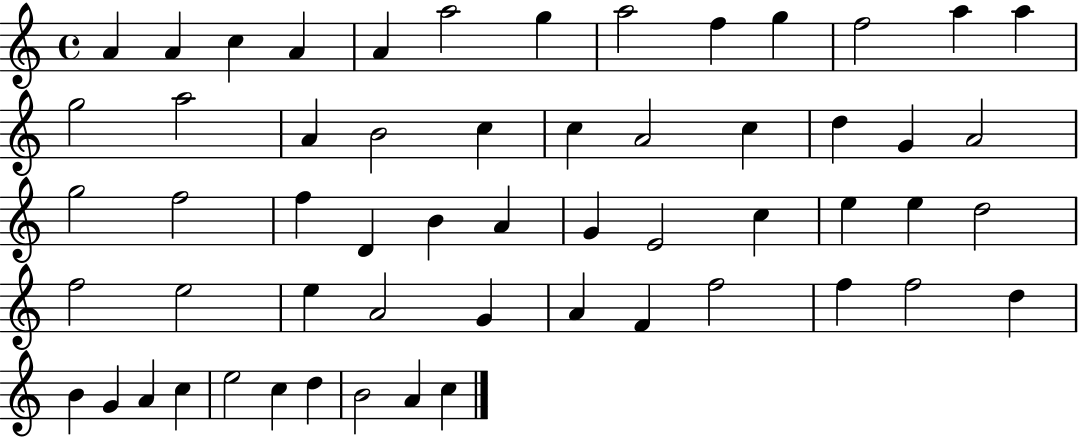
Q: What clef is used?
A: treble